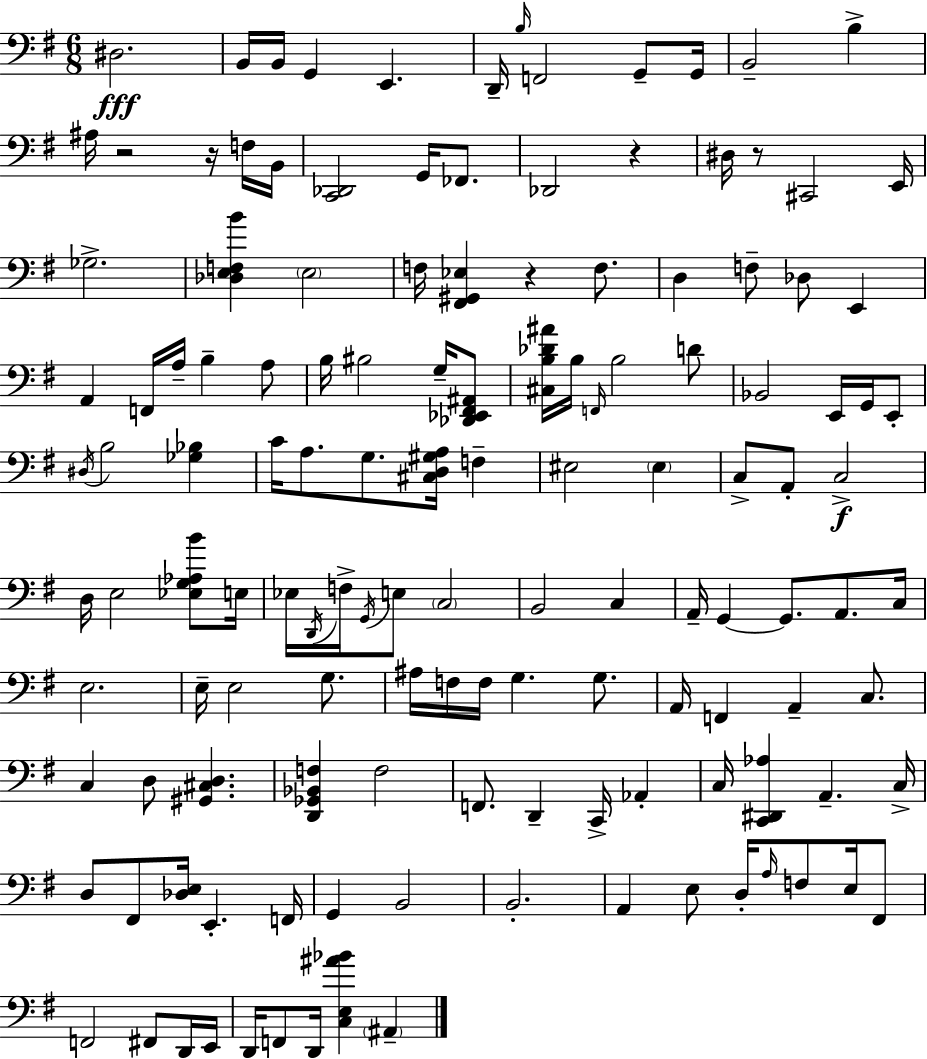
D#3/h. B2/s B2/s G2/q E2/q. D2/s {B3/s} F2/h G2/e G2/s B2/h B3/q A#3/s R/h R/s F3/s B2/s [C2,Db2]/h G2/s Fb2/e. Db2/h R/q D#3/s R/e C#2/h E2/s Gb3/h. [Db3,E3,F3,B4]/q E3/h F3/s [F#2,G#2,Eb3]/q R/q F3/e. D3/q F3/e Db3/e E2/q A2/q F2/s A3/s B3/q A3/e B3/s B#3/h G3/s [Db2,Eb2,F#2,A#2]/e [C#3,B3,Db4,A#4]/s B3/s {F2/s} B3/h D4/e Bb2/h E2/s G2/s E2/e {D#3/s} B3/h [Gb3,Bb3]/q C4/s A3/e. G3/e. [C#3,D3,G#3,A3]/s F3/q E#3/h E#3/q C3/e A2/e C3/h D3/s E3/h [Eb3,G3,Ab3,B4]/e E3/s Eb3/s {D2/s} F3/s {G2/s} E3/e C3/h B2/h C3/q A2/s G2/q G2/e. A2/e. C3/s E3/h. E3/s E3/h G3/e. A#3/s F3/s F3/s G3/q. G3/e. A2/s F2/q A2/q C3/e. C3/q D3/e [G#2,C#3,D3]/q. [D2,Gb2,Bb2,F3]/q F3/h F2/e. D2/q C2/s Ab2/q C3/s [C2,D#2,Ab3]/q A2/q. C3/s D3/e F#2/e [Db3,E3]/s E2/q. F2/s G2/q B2/h B2/h. A2/q E3/e D3/s {A3/s} F3/e E3/s F#2/e F2/h F#2/e D2/s E2/s D2/s F2/e D2/s [C3,E3,A#4,Bb4]/q A#2/q